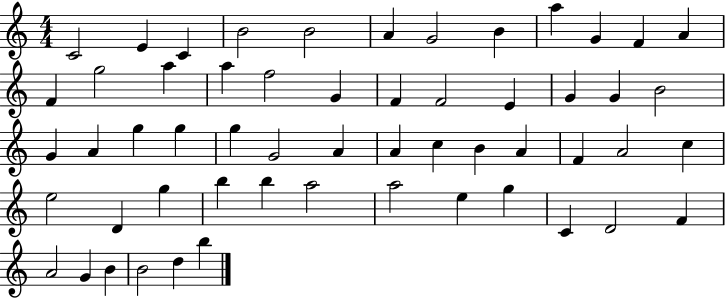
X:1
T:
M:4/4
L:1/8
K:C
C4 E2 C2 | B4 B4 | A2 G4 B2 | a2 G2 F2 A2 |
F2 g4 a2 | a2 f4 G2 | F2 F4 E2 | G2 G2 B4 |
G2 A2 g2 g2 | g2 G4 A2 | A2 c2 B2 A2 | F2 A4 c2 |
e4 D2 g2 | b2 b2 a4 | a4 e2 g2 | C2 D4 F2 |
A4 G2 B2 | B4 d2 b2 |]